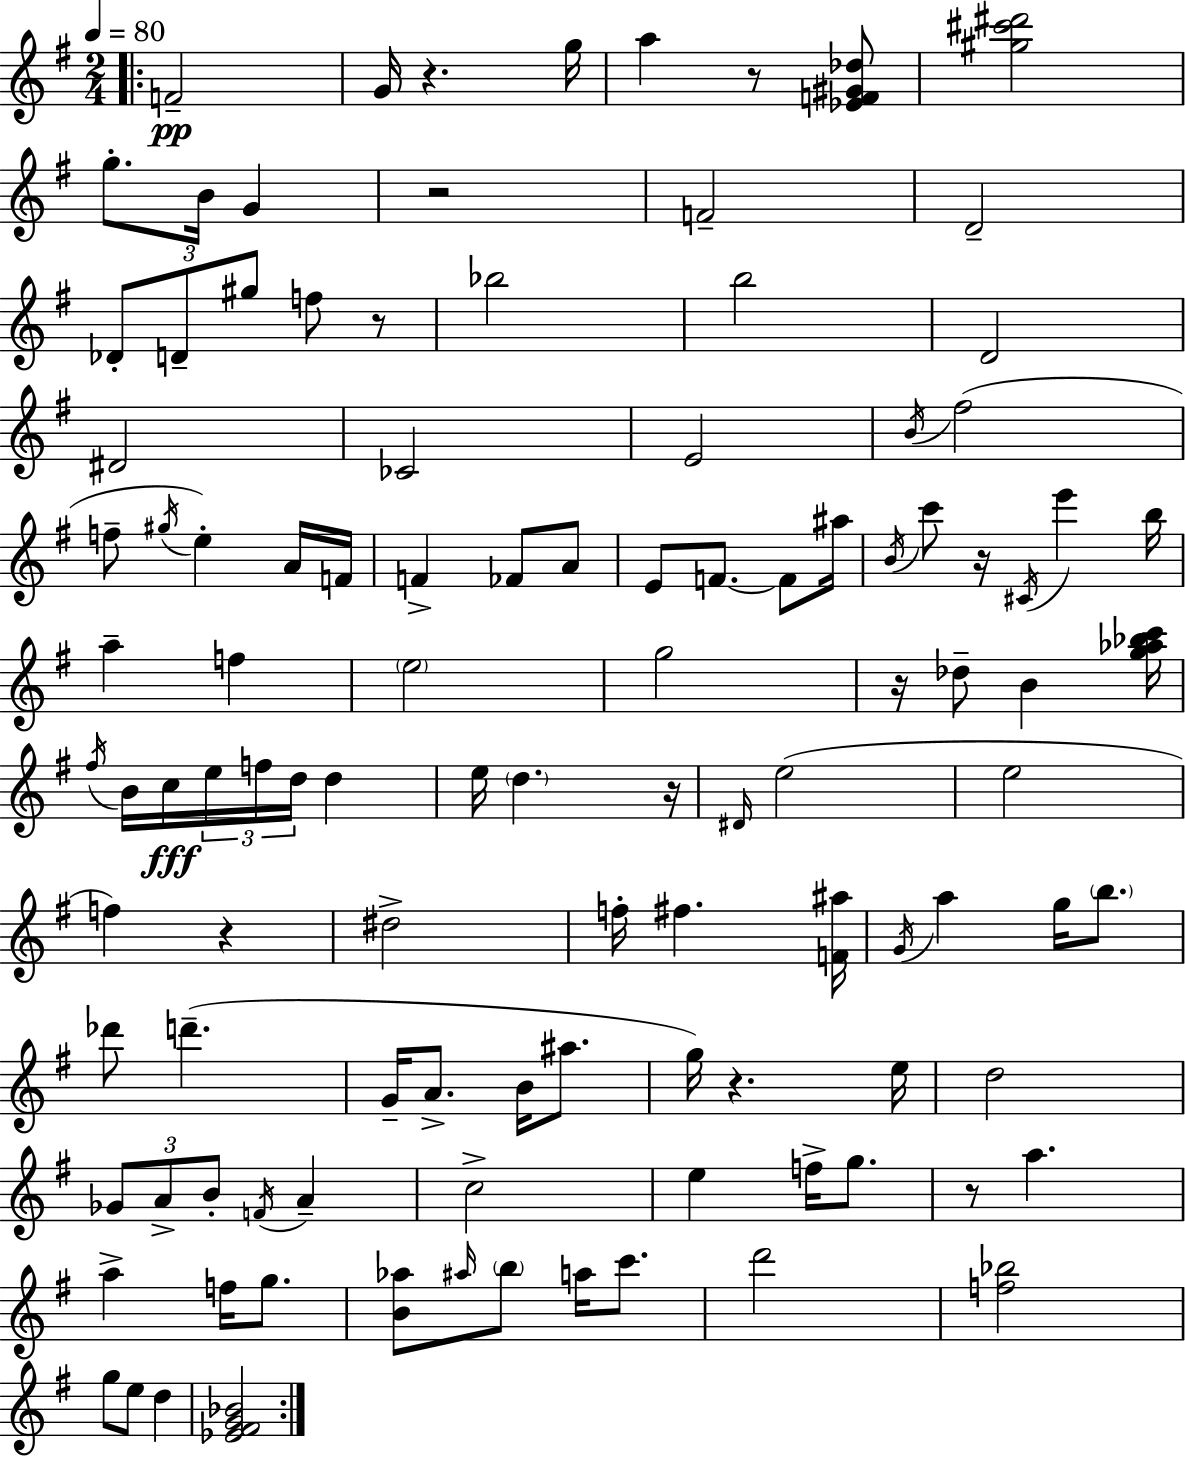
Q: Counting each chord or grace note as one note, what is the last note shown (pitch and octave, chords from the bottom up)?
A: [Eb4,F#4,G4,Bb4]